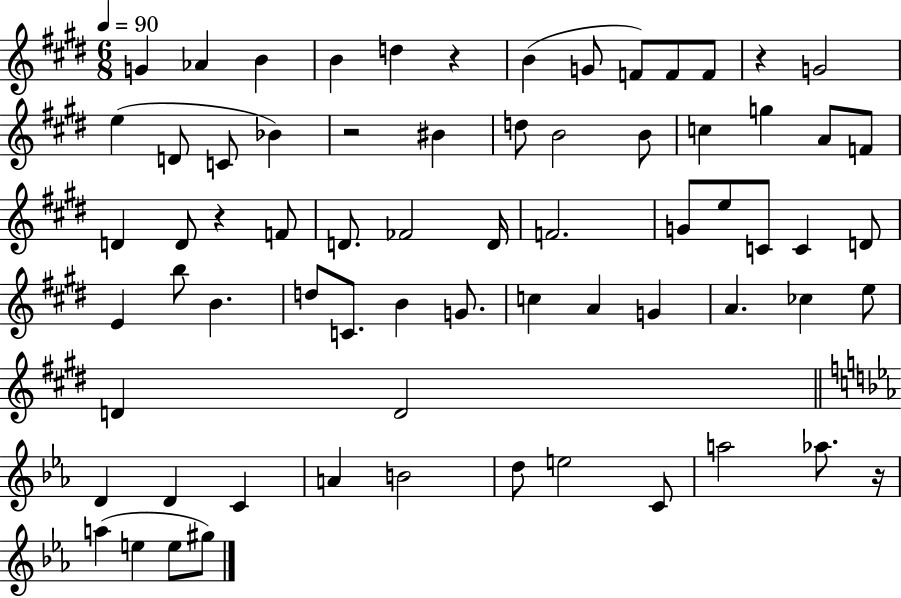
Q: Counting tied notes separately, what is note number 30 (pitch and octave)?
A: F4